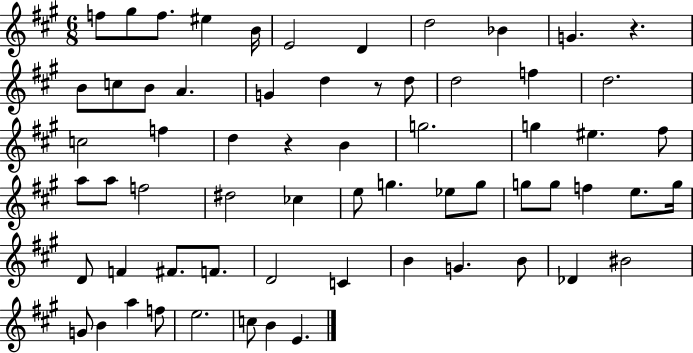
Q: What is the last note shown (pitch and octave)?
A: E4